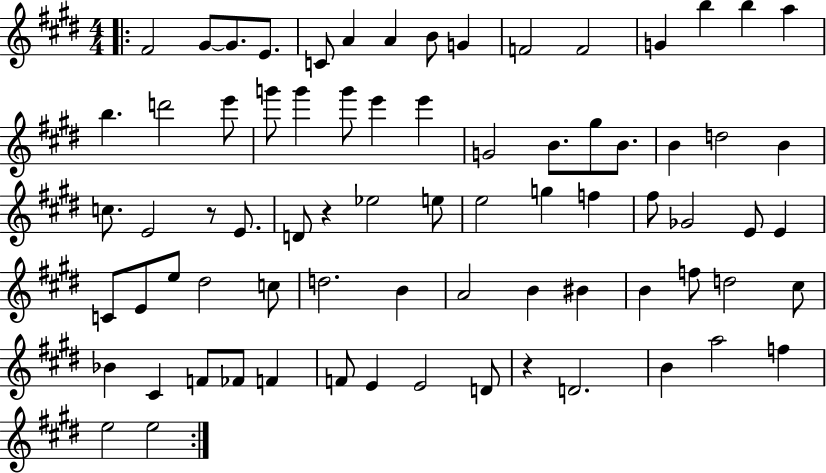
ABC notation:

X:1
T:
M:4/4
L:1/8
K:E
|: F4 G- G3/2 E3/2 | =C A2 A2 B =G2 | =F4 =F4 | =G2 b2 b2 a2 |
b3 =d'4 e' | =g' =g'2 =g' e'2 e'2 | =G4 B3/2 ^g B3/2 | B2 =d4 B2 |
=c3/2 E4 z E3/2 | =D z2 _e4 =e | e4 =g2 =f2 | f _G4 E E2 |
=C E e d4 =c | =d6 B2 | A4 B2 ^B2 | B2 =f =d4 c |
_B2 C2 =F _F =F2 | =F E2 E4 =D | z2 =D6 | B2 a4 =f2 |
e4 e4 :|